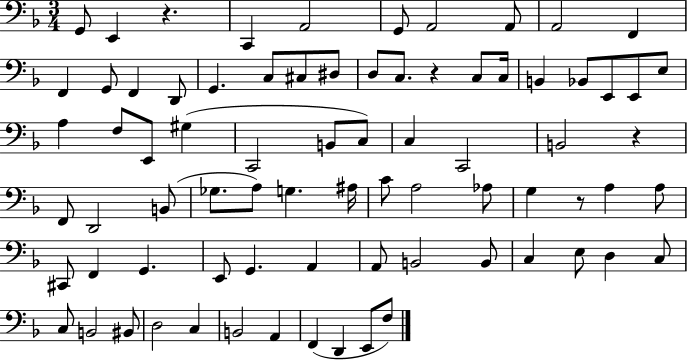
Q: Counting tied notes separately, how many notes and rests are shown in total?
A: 77